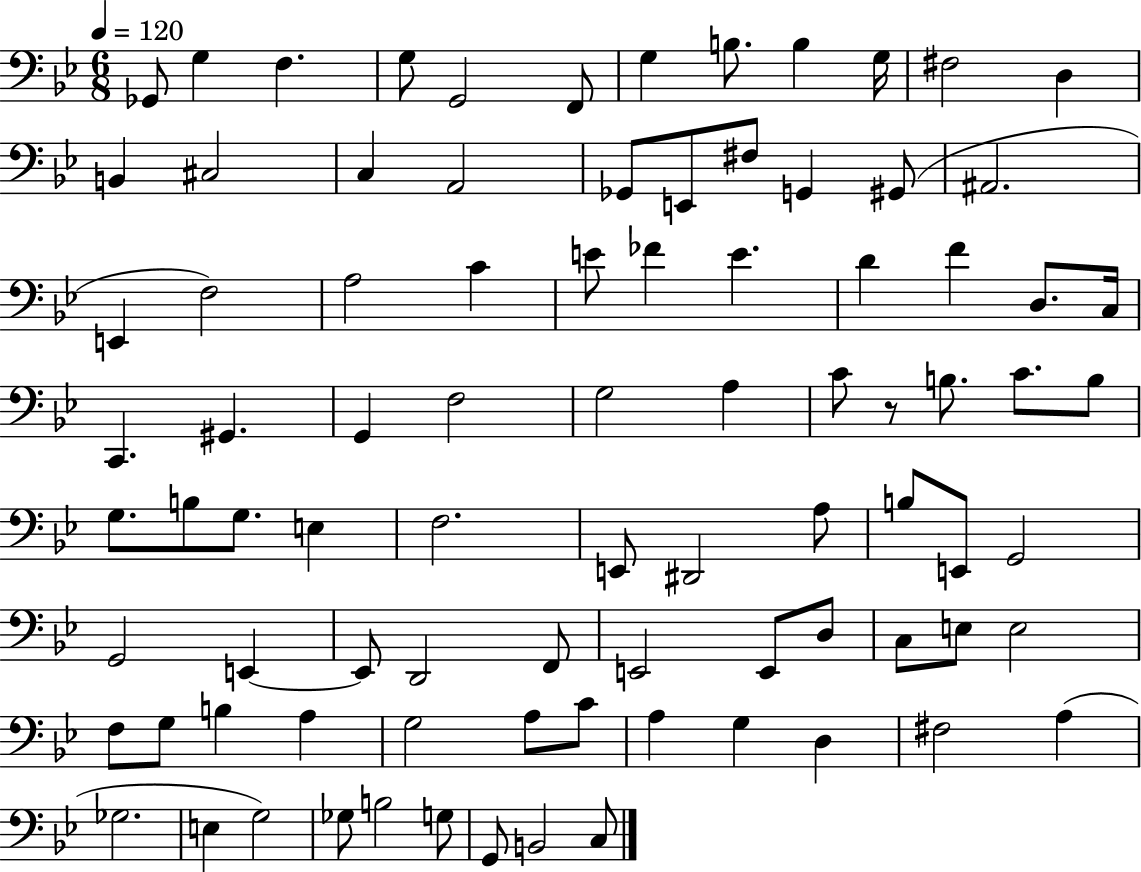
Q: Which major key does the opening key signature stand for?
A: Bb major